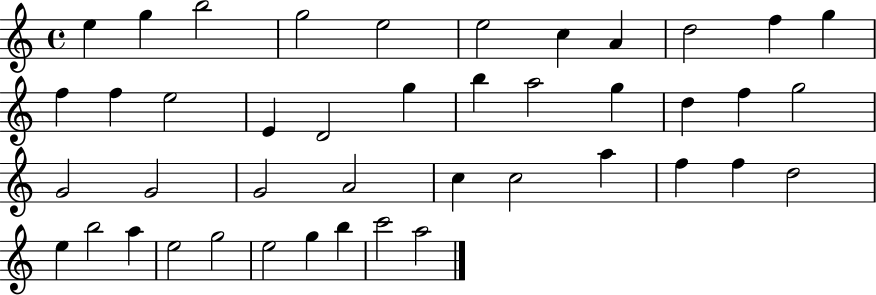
{
  \clef treble
  \time 4/4
  \defaultTimeSignature
  \key c \major
  e''4 g''4 b''2 | g''2 e''2 | e''2 c''4 a'4 | d''2 f''4 g''4 | \break f''4 f''4 e''2 | e'4 d'2 g''4 | b''4 a''2 g''4 | d''4 f''4 g''2 | \break g'2 g'2 | g'2 a'2 | c''4 c''2 a''4 | f''4 f''4 d''2 | \break e''4 b''2 a''4 | e''2 g''2 | e''2 g''4 b''4 | c'''2 a''2 | \break \bar "|."
}